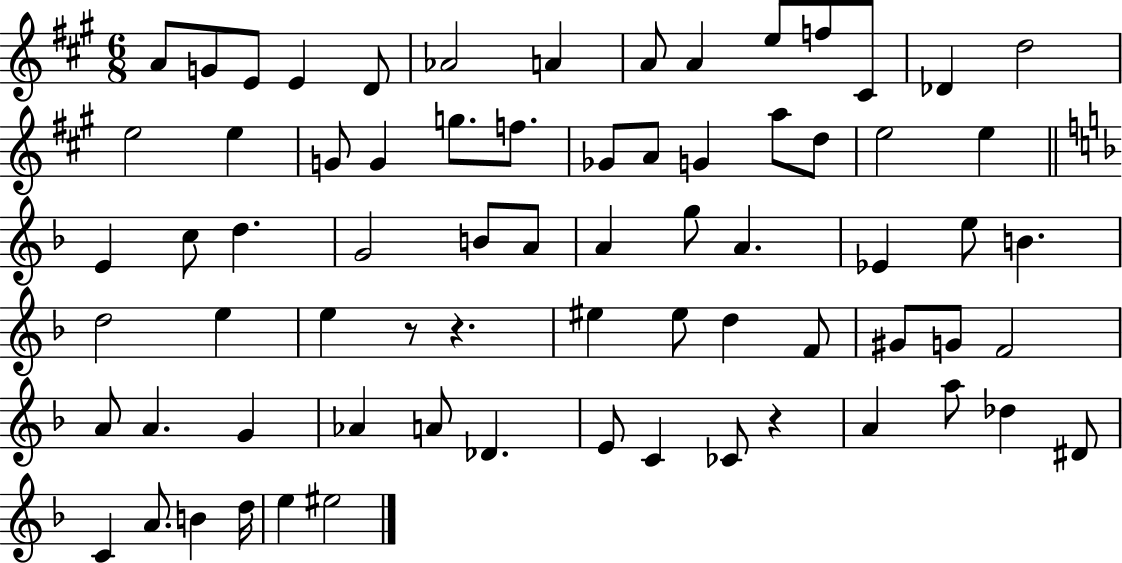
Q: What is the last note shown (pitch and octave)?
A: E#5